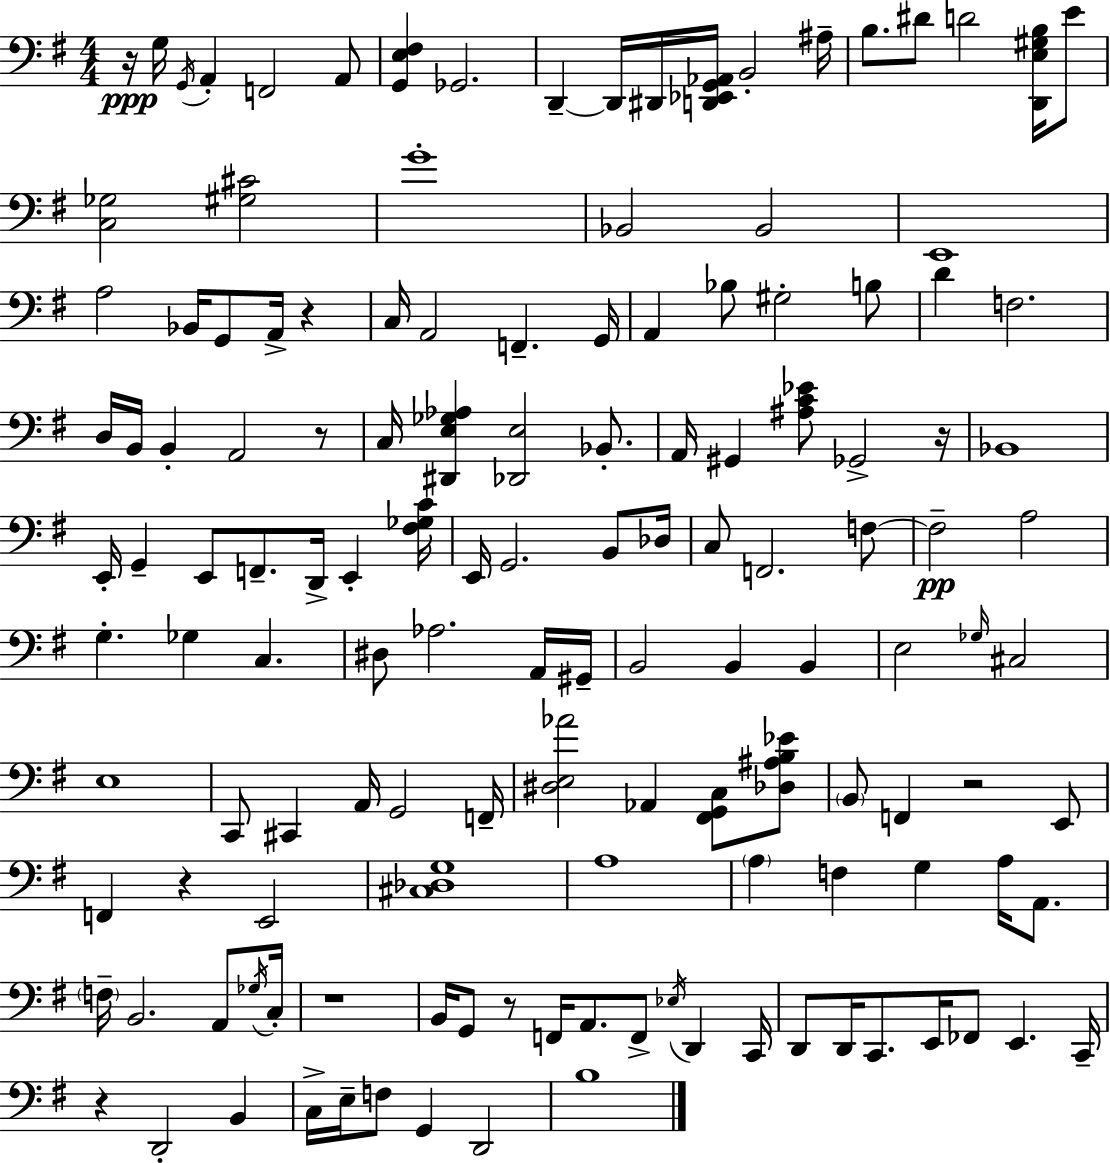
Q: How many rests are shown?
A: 9